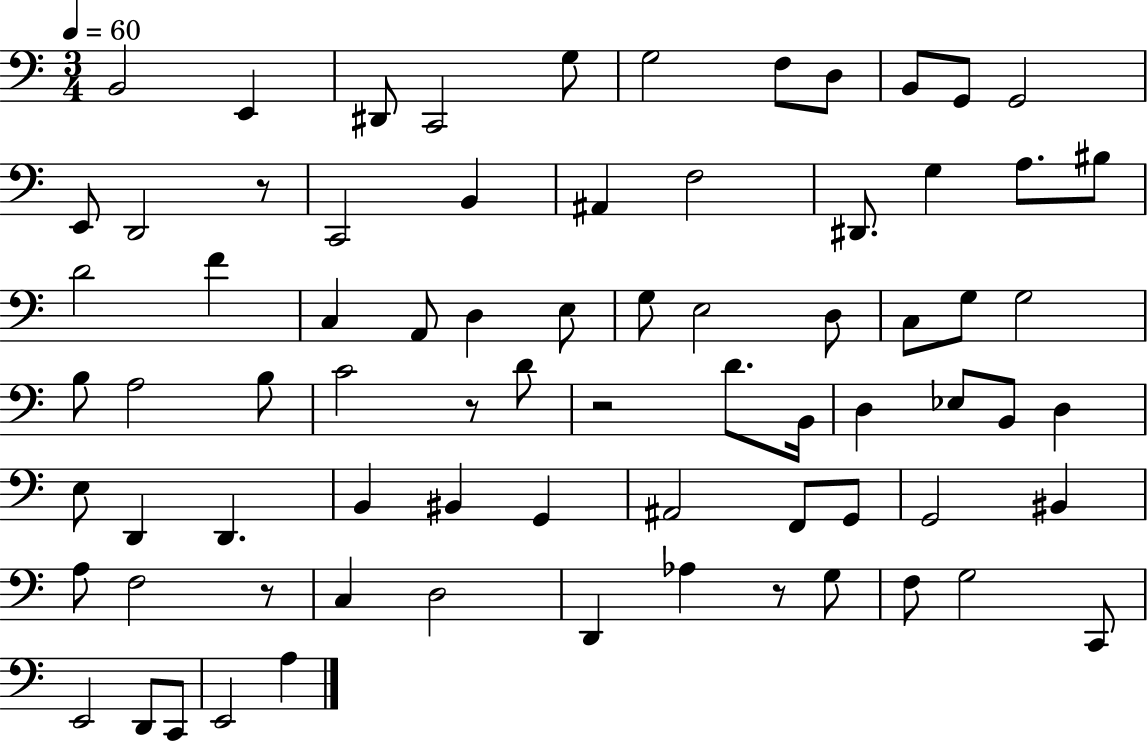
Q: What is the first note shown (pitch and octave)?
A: B2